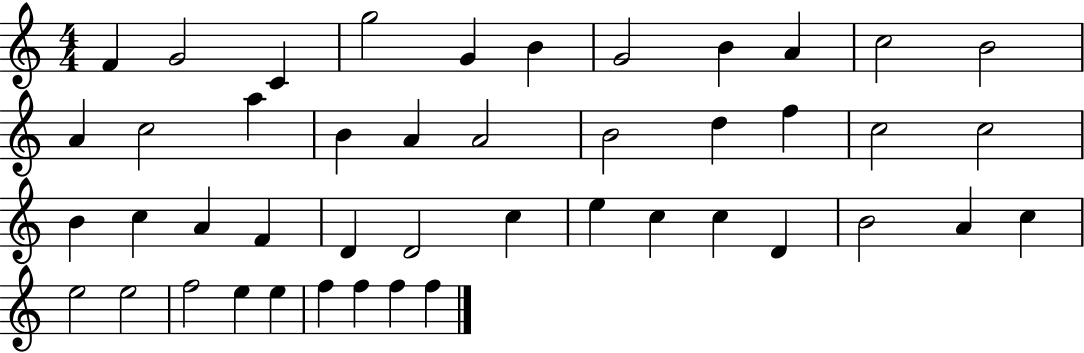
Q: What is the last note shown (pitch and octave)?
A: F5